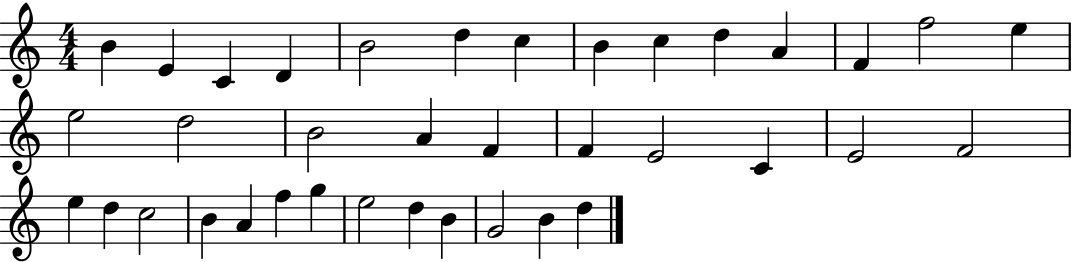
B4/q E4/q C4/q D4/q B4/h D5/q C5/q B4/q C5/q D5/q A4/q F4/q F5/h E5/q E5/h D5/h B4/h A4/q F4/q F4/q E4/h C4/q E4/h F4/h E5/q D5/q C5/h B4/q A4/q F5/q G5/q E5/h D5/q B4/q G4/h B4/q D5/q